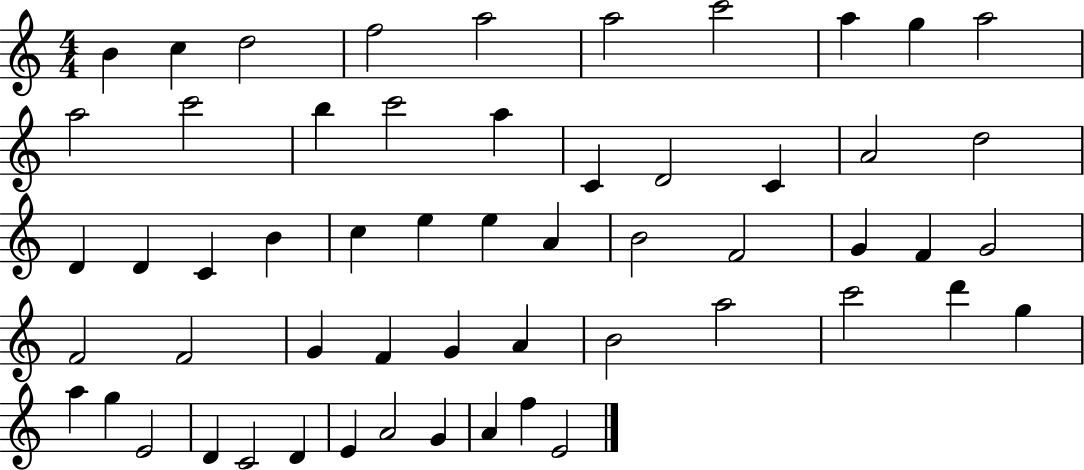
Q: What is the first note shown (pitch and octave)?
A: B4